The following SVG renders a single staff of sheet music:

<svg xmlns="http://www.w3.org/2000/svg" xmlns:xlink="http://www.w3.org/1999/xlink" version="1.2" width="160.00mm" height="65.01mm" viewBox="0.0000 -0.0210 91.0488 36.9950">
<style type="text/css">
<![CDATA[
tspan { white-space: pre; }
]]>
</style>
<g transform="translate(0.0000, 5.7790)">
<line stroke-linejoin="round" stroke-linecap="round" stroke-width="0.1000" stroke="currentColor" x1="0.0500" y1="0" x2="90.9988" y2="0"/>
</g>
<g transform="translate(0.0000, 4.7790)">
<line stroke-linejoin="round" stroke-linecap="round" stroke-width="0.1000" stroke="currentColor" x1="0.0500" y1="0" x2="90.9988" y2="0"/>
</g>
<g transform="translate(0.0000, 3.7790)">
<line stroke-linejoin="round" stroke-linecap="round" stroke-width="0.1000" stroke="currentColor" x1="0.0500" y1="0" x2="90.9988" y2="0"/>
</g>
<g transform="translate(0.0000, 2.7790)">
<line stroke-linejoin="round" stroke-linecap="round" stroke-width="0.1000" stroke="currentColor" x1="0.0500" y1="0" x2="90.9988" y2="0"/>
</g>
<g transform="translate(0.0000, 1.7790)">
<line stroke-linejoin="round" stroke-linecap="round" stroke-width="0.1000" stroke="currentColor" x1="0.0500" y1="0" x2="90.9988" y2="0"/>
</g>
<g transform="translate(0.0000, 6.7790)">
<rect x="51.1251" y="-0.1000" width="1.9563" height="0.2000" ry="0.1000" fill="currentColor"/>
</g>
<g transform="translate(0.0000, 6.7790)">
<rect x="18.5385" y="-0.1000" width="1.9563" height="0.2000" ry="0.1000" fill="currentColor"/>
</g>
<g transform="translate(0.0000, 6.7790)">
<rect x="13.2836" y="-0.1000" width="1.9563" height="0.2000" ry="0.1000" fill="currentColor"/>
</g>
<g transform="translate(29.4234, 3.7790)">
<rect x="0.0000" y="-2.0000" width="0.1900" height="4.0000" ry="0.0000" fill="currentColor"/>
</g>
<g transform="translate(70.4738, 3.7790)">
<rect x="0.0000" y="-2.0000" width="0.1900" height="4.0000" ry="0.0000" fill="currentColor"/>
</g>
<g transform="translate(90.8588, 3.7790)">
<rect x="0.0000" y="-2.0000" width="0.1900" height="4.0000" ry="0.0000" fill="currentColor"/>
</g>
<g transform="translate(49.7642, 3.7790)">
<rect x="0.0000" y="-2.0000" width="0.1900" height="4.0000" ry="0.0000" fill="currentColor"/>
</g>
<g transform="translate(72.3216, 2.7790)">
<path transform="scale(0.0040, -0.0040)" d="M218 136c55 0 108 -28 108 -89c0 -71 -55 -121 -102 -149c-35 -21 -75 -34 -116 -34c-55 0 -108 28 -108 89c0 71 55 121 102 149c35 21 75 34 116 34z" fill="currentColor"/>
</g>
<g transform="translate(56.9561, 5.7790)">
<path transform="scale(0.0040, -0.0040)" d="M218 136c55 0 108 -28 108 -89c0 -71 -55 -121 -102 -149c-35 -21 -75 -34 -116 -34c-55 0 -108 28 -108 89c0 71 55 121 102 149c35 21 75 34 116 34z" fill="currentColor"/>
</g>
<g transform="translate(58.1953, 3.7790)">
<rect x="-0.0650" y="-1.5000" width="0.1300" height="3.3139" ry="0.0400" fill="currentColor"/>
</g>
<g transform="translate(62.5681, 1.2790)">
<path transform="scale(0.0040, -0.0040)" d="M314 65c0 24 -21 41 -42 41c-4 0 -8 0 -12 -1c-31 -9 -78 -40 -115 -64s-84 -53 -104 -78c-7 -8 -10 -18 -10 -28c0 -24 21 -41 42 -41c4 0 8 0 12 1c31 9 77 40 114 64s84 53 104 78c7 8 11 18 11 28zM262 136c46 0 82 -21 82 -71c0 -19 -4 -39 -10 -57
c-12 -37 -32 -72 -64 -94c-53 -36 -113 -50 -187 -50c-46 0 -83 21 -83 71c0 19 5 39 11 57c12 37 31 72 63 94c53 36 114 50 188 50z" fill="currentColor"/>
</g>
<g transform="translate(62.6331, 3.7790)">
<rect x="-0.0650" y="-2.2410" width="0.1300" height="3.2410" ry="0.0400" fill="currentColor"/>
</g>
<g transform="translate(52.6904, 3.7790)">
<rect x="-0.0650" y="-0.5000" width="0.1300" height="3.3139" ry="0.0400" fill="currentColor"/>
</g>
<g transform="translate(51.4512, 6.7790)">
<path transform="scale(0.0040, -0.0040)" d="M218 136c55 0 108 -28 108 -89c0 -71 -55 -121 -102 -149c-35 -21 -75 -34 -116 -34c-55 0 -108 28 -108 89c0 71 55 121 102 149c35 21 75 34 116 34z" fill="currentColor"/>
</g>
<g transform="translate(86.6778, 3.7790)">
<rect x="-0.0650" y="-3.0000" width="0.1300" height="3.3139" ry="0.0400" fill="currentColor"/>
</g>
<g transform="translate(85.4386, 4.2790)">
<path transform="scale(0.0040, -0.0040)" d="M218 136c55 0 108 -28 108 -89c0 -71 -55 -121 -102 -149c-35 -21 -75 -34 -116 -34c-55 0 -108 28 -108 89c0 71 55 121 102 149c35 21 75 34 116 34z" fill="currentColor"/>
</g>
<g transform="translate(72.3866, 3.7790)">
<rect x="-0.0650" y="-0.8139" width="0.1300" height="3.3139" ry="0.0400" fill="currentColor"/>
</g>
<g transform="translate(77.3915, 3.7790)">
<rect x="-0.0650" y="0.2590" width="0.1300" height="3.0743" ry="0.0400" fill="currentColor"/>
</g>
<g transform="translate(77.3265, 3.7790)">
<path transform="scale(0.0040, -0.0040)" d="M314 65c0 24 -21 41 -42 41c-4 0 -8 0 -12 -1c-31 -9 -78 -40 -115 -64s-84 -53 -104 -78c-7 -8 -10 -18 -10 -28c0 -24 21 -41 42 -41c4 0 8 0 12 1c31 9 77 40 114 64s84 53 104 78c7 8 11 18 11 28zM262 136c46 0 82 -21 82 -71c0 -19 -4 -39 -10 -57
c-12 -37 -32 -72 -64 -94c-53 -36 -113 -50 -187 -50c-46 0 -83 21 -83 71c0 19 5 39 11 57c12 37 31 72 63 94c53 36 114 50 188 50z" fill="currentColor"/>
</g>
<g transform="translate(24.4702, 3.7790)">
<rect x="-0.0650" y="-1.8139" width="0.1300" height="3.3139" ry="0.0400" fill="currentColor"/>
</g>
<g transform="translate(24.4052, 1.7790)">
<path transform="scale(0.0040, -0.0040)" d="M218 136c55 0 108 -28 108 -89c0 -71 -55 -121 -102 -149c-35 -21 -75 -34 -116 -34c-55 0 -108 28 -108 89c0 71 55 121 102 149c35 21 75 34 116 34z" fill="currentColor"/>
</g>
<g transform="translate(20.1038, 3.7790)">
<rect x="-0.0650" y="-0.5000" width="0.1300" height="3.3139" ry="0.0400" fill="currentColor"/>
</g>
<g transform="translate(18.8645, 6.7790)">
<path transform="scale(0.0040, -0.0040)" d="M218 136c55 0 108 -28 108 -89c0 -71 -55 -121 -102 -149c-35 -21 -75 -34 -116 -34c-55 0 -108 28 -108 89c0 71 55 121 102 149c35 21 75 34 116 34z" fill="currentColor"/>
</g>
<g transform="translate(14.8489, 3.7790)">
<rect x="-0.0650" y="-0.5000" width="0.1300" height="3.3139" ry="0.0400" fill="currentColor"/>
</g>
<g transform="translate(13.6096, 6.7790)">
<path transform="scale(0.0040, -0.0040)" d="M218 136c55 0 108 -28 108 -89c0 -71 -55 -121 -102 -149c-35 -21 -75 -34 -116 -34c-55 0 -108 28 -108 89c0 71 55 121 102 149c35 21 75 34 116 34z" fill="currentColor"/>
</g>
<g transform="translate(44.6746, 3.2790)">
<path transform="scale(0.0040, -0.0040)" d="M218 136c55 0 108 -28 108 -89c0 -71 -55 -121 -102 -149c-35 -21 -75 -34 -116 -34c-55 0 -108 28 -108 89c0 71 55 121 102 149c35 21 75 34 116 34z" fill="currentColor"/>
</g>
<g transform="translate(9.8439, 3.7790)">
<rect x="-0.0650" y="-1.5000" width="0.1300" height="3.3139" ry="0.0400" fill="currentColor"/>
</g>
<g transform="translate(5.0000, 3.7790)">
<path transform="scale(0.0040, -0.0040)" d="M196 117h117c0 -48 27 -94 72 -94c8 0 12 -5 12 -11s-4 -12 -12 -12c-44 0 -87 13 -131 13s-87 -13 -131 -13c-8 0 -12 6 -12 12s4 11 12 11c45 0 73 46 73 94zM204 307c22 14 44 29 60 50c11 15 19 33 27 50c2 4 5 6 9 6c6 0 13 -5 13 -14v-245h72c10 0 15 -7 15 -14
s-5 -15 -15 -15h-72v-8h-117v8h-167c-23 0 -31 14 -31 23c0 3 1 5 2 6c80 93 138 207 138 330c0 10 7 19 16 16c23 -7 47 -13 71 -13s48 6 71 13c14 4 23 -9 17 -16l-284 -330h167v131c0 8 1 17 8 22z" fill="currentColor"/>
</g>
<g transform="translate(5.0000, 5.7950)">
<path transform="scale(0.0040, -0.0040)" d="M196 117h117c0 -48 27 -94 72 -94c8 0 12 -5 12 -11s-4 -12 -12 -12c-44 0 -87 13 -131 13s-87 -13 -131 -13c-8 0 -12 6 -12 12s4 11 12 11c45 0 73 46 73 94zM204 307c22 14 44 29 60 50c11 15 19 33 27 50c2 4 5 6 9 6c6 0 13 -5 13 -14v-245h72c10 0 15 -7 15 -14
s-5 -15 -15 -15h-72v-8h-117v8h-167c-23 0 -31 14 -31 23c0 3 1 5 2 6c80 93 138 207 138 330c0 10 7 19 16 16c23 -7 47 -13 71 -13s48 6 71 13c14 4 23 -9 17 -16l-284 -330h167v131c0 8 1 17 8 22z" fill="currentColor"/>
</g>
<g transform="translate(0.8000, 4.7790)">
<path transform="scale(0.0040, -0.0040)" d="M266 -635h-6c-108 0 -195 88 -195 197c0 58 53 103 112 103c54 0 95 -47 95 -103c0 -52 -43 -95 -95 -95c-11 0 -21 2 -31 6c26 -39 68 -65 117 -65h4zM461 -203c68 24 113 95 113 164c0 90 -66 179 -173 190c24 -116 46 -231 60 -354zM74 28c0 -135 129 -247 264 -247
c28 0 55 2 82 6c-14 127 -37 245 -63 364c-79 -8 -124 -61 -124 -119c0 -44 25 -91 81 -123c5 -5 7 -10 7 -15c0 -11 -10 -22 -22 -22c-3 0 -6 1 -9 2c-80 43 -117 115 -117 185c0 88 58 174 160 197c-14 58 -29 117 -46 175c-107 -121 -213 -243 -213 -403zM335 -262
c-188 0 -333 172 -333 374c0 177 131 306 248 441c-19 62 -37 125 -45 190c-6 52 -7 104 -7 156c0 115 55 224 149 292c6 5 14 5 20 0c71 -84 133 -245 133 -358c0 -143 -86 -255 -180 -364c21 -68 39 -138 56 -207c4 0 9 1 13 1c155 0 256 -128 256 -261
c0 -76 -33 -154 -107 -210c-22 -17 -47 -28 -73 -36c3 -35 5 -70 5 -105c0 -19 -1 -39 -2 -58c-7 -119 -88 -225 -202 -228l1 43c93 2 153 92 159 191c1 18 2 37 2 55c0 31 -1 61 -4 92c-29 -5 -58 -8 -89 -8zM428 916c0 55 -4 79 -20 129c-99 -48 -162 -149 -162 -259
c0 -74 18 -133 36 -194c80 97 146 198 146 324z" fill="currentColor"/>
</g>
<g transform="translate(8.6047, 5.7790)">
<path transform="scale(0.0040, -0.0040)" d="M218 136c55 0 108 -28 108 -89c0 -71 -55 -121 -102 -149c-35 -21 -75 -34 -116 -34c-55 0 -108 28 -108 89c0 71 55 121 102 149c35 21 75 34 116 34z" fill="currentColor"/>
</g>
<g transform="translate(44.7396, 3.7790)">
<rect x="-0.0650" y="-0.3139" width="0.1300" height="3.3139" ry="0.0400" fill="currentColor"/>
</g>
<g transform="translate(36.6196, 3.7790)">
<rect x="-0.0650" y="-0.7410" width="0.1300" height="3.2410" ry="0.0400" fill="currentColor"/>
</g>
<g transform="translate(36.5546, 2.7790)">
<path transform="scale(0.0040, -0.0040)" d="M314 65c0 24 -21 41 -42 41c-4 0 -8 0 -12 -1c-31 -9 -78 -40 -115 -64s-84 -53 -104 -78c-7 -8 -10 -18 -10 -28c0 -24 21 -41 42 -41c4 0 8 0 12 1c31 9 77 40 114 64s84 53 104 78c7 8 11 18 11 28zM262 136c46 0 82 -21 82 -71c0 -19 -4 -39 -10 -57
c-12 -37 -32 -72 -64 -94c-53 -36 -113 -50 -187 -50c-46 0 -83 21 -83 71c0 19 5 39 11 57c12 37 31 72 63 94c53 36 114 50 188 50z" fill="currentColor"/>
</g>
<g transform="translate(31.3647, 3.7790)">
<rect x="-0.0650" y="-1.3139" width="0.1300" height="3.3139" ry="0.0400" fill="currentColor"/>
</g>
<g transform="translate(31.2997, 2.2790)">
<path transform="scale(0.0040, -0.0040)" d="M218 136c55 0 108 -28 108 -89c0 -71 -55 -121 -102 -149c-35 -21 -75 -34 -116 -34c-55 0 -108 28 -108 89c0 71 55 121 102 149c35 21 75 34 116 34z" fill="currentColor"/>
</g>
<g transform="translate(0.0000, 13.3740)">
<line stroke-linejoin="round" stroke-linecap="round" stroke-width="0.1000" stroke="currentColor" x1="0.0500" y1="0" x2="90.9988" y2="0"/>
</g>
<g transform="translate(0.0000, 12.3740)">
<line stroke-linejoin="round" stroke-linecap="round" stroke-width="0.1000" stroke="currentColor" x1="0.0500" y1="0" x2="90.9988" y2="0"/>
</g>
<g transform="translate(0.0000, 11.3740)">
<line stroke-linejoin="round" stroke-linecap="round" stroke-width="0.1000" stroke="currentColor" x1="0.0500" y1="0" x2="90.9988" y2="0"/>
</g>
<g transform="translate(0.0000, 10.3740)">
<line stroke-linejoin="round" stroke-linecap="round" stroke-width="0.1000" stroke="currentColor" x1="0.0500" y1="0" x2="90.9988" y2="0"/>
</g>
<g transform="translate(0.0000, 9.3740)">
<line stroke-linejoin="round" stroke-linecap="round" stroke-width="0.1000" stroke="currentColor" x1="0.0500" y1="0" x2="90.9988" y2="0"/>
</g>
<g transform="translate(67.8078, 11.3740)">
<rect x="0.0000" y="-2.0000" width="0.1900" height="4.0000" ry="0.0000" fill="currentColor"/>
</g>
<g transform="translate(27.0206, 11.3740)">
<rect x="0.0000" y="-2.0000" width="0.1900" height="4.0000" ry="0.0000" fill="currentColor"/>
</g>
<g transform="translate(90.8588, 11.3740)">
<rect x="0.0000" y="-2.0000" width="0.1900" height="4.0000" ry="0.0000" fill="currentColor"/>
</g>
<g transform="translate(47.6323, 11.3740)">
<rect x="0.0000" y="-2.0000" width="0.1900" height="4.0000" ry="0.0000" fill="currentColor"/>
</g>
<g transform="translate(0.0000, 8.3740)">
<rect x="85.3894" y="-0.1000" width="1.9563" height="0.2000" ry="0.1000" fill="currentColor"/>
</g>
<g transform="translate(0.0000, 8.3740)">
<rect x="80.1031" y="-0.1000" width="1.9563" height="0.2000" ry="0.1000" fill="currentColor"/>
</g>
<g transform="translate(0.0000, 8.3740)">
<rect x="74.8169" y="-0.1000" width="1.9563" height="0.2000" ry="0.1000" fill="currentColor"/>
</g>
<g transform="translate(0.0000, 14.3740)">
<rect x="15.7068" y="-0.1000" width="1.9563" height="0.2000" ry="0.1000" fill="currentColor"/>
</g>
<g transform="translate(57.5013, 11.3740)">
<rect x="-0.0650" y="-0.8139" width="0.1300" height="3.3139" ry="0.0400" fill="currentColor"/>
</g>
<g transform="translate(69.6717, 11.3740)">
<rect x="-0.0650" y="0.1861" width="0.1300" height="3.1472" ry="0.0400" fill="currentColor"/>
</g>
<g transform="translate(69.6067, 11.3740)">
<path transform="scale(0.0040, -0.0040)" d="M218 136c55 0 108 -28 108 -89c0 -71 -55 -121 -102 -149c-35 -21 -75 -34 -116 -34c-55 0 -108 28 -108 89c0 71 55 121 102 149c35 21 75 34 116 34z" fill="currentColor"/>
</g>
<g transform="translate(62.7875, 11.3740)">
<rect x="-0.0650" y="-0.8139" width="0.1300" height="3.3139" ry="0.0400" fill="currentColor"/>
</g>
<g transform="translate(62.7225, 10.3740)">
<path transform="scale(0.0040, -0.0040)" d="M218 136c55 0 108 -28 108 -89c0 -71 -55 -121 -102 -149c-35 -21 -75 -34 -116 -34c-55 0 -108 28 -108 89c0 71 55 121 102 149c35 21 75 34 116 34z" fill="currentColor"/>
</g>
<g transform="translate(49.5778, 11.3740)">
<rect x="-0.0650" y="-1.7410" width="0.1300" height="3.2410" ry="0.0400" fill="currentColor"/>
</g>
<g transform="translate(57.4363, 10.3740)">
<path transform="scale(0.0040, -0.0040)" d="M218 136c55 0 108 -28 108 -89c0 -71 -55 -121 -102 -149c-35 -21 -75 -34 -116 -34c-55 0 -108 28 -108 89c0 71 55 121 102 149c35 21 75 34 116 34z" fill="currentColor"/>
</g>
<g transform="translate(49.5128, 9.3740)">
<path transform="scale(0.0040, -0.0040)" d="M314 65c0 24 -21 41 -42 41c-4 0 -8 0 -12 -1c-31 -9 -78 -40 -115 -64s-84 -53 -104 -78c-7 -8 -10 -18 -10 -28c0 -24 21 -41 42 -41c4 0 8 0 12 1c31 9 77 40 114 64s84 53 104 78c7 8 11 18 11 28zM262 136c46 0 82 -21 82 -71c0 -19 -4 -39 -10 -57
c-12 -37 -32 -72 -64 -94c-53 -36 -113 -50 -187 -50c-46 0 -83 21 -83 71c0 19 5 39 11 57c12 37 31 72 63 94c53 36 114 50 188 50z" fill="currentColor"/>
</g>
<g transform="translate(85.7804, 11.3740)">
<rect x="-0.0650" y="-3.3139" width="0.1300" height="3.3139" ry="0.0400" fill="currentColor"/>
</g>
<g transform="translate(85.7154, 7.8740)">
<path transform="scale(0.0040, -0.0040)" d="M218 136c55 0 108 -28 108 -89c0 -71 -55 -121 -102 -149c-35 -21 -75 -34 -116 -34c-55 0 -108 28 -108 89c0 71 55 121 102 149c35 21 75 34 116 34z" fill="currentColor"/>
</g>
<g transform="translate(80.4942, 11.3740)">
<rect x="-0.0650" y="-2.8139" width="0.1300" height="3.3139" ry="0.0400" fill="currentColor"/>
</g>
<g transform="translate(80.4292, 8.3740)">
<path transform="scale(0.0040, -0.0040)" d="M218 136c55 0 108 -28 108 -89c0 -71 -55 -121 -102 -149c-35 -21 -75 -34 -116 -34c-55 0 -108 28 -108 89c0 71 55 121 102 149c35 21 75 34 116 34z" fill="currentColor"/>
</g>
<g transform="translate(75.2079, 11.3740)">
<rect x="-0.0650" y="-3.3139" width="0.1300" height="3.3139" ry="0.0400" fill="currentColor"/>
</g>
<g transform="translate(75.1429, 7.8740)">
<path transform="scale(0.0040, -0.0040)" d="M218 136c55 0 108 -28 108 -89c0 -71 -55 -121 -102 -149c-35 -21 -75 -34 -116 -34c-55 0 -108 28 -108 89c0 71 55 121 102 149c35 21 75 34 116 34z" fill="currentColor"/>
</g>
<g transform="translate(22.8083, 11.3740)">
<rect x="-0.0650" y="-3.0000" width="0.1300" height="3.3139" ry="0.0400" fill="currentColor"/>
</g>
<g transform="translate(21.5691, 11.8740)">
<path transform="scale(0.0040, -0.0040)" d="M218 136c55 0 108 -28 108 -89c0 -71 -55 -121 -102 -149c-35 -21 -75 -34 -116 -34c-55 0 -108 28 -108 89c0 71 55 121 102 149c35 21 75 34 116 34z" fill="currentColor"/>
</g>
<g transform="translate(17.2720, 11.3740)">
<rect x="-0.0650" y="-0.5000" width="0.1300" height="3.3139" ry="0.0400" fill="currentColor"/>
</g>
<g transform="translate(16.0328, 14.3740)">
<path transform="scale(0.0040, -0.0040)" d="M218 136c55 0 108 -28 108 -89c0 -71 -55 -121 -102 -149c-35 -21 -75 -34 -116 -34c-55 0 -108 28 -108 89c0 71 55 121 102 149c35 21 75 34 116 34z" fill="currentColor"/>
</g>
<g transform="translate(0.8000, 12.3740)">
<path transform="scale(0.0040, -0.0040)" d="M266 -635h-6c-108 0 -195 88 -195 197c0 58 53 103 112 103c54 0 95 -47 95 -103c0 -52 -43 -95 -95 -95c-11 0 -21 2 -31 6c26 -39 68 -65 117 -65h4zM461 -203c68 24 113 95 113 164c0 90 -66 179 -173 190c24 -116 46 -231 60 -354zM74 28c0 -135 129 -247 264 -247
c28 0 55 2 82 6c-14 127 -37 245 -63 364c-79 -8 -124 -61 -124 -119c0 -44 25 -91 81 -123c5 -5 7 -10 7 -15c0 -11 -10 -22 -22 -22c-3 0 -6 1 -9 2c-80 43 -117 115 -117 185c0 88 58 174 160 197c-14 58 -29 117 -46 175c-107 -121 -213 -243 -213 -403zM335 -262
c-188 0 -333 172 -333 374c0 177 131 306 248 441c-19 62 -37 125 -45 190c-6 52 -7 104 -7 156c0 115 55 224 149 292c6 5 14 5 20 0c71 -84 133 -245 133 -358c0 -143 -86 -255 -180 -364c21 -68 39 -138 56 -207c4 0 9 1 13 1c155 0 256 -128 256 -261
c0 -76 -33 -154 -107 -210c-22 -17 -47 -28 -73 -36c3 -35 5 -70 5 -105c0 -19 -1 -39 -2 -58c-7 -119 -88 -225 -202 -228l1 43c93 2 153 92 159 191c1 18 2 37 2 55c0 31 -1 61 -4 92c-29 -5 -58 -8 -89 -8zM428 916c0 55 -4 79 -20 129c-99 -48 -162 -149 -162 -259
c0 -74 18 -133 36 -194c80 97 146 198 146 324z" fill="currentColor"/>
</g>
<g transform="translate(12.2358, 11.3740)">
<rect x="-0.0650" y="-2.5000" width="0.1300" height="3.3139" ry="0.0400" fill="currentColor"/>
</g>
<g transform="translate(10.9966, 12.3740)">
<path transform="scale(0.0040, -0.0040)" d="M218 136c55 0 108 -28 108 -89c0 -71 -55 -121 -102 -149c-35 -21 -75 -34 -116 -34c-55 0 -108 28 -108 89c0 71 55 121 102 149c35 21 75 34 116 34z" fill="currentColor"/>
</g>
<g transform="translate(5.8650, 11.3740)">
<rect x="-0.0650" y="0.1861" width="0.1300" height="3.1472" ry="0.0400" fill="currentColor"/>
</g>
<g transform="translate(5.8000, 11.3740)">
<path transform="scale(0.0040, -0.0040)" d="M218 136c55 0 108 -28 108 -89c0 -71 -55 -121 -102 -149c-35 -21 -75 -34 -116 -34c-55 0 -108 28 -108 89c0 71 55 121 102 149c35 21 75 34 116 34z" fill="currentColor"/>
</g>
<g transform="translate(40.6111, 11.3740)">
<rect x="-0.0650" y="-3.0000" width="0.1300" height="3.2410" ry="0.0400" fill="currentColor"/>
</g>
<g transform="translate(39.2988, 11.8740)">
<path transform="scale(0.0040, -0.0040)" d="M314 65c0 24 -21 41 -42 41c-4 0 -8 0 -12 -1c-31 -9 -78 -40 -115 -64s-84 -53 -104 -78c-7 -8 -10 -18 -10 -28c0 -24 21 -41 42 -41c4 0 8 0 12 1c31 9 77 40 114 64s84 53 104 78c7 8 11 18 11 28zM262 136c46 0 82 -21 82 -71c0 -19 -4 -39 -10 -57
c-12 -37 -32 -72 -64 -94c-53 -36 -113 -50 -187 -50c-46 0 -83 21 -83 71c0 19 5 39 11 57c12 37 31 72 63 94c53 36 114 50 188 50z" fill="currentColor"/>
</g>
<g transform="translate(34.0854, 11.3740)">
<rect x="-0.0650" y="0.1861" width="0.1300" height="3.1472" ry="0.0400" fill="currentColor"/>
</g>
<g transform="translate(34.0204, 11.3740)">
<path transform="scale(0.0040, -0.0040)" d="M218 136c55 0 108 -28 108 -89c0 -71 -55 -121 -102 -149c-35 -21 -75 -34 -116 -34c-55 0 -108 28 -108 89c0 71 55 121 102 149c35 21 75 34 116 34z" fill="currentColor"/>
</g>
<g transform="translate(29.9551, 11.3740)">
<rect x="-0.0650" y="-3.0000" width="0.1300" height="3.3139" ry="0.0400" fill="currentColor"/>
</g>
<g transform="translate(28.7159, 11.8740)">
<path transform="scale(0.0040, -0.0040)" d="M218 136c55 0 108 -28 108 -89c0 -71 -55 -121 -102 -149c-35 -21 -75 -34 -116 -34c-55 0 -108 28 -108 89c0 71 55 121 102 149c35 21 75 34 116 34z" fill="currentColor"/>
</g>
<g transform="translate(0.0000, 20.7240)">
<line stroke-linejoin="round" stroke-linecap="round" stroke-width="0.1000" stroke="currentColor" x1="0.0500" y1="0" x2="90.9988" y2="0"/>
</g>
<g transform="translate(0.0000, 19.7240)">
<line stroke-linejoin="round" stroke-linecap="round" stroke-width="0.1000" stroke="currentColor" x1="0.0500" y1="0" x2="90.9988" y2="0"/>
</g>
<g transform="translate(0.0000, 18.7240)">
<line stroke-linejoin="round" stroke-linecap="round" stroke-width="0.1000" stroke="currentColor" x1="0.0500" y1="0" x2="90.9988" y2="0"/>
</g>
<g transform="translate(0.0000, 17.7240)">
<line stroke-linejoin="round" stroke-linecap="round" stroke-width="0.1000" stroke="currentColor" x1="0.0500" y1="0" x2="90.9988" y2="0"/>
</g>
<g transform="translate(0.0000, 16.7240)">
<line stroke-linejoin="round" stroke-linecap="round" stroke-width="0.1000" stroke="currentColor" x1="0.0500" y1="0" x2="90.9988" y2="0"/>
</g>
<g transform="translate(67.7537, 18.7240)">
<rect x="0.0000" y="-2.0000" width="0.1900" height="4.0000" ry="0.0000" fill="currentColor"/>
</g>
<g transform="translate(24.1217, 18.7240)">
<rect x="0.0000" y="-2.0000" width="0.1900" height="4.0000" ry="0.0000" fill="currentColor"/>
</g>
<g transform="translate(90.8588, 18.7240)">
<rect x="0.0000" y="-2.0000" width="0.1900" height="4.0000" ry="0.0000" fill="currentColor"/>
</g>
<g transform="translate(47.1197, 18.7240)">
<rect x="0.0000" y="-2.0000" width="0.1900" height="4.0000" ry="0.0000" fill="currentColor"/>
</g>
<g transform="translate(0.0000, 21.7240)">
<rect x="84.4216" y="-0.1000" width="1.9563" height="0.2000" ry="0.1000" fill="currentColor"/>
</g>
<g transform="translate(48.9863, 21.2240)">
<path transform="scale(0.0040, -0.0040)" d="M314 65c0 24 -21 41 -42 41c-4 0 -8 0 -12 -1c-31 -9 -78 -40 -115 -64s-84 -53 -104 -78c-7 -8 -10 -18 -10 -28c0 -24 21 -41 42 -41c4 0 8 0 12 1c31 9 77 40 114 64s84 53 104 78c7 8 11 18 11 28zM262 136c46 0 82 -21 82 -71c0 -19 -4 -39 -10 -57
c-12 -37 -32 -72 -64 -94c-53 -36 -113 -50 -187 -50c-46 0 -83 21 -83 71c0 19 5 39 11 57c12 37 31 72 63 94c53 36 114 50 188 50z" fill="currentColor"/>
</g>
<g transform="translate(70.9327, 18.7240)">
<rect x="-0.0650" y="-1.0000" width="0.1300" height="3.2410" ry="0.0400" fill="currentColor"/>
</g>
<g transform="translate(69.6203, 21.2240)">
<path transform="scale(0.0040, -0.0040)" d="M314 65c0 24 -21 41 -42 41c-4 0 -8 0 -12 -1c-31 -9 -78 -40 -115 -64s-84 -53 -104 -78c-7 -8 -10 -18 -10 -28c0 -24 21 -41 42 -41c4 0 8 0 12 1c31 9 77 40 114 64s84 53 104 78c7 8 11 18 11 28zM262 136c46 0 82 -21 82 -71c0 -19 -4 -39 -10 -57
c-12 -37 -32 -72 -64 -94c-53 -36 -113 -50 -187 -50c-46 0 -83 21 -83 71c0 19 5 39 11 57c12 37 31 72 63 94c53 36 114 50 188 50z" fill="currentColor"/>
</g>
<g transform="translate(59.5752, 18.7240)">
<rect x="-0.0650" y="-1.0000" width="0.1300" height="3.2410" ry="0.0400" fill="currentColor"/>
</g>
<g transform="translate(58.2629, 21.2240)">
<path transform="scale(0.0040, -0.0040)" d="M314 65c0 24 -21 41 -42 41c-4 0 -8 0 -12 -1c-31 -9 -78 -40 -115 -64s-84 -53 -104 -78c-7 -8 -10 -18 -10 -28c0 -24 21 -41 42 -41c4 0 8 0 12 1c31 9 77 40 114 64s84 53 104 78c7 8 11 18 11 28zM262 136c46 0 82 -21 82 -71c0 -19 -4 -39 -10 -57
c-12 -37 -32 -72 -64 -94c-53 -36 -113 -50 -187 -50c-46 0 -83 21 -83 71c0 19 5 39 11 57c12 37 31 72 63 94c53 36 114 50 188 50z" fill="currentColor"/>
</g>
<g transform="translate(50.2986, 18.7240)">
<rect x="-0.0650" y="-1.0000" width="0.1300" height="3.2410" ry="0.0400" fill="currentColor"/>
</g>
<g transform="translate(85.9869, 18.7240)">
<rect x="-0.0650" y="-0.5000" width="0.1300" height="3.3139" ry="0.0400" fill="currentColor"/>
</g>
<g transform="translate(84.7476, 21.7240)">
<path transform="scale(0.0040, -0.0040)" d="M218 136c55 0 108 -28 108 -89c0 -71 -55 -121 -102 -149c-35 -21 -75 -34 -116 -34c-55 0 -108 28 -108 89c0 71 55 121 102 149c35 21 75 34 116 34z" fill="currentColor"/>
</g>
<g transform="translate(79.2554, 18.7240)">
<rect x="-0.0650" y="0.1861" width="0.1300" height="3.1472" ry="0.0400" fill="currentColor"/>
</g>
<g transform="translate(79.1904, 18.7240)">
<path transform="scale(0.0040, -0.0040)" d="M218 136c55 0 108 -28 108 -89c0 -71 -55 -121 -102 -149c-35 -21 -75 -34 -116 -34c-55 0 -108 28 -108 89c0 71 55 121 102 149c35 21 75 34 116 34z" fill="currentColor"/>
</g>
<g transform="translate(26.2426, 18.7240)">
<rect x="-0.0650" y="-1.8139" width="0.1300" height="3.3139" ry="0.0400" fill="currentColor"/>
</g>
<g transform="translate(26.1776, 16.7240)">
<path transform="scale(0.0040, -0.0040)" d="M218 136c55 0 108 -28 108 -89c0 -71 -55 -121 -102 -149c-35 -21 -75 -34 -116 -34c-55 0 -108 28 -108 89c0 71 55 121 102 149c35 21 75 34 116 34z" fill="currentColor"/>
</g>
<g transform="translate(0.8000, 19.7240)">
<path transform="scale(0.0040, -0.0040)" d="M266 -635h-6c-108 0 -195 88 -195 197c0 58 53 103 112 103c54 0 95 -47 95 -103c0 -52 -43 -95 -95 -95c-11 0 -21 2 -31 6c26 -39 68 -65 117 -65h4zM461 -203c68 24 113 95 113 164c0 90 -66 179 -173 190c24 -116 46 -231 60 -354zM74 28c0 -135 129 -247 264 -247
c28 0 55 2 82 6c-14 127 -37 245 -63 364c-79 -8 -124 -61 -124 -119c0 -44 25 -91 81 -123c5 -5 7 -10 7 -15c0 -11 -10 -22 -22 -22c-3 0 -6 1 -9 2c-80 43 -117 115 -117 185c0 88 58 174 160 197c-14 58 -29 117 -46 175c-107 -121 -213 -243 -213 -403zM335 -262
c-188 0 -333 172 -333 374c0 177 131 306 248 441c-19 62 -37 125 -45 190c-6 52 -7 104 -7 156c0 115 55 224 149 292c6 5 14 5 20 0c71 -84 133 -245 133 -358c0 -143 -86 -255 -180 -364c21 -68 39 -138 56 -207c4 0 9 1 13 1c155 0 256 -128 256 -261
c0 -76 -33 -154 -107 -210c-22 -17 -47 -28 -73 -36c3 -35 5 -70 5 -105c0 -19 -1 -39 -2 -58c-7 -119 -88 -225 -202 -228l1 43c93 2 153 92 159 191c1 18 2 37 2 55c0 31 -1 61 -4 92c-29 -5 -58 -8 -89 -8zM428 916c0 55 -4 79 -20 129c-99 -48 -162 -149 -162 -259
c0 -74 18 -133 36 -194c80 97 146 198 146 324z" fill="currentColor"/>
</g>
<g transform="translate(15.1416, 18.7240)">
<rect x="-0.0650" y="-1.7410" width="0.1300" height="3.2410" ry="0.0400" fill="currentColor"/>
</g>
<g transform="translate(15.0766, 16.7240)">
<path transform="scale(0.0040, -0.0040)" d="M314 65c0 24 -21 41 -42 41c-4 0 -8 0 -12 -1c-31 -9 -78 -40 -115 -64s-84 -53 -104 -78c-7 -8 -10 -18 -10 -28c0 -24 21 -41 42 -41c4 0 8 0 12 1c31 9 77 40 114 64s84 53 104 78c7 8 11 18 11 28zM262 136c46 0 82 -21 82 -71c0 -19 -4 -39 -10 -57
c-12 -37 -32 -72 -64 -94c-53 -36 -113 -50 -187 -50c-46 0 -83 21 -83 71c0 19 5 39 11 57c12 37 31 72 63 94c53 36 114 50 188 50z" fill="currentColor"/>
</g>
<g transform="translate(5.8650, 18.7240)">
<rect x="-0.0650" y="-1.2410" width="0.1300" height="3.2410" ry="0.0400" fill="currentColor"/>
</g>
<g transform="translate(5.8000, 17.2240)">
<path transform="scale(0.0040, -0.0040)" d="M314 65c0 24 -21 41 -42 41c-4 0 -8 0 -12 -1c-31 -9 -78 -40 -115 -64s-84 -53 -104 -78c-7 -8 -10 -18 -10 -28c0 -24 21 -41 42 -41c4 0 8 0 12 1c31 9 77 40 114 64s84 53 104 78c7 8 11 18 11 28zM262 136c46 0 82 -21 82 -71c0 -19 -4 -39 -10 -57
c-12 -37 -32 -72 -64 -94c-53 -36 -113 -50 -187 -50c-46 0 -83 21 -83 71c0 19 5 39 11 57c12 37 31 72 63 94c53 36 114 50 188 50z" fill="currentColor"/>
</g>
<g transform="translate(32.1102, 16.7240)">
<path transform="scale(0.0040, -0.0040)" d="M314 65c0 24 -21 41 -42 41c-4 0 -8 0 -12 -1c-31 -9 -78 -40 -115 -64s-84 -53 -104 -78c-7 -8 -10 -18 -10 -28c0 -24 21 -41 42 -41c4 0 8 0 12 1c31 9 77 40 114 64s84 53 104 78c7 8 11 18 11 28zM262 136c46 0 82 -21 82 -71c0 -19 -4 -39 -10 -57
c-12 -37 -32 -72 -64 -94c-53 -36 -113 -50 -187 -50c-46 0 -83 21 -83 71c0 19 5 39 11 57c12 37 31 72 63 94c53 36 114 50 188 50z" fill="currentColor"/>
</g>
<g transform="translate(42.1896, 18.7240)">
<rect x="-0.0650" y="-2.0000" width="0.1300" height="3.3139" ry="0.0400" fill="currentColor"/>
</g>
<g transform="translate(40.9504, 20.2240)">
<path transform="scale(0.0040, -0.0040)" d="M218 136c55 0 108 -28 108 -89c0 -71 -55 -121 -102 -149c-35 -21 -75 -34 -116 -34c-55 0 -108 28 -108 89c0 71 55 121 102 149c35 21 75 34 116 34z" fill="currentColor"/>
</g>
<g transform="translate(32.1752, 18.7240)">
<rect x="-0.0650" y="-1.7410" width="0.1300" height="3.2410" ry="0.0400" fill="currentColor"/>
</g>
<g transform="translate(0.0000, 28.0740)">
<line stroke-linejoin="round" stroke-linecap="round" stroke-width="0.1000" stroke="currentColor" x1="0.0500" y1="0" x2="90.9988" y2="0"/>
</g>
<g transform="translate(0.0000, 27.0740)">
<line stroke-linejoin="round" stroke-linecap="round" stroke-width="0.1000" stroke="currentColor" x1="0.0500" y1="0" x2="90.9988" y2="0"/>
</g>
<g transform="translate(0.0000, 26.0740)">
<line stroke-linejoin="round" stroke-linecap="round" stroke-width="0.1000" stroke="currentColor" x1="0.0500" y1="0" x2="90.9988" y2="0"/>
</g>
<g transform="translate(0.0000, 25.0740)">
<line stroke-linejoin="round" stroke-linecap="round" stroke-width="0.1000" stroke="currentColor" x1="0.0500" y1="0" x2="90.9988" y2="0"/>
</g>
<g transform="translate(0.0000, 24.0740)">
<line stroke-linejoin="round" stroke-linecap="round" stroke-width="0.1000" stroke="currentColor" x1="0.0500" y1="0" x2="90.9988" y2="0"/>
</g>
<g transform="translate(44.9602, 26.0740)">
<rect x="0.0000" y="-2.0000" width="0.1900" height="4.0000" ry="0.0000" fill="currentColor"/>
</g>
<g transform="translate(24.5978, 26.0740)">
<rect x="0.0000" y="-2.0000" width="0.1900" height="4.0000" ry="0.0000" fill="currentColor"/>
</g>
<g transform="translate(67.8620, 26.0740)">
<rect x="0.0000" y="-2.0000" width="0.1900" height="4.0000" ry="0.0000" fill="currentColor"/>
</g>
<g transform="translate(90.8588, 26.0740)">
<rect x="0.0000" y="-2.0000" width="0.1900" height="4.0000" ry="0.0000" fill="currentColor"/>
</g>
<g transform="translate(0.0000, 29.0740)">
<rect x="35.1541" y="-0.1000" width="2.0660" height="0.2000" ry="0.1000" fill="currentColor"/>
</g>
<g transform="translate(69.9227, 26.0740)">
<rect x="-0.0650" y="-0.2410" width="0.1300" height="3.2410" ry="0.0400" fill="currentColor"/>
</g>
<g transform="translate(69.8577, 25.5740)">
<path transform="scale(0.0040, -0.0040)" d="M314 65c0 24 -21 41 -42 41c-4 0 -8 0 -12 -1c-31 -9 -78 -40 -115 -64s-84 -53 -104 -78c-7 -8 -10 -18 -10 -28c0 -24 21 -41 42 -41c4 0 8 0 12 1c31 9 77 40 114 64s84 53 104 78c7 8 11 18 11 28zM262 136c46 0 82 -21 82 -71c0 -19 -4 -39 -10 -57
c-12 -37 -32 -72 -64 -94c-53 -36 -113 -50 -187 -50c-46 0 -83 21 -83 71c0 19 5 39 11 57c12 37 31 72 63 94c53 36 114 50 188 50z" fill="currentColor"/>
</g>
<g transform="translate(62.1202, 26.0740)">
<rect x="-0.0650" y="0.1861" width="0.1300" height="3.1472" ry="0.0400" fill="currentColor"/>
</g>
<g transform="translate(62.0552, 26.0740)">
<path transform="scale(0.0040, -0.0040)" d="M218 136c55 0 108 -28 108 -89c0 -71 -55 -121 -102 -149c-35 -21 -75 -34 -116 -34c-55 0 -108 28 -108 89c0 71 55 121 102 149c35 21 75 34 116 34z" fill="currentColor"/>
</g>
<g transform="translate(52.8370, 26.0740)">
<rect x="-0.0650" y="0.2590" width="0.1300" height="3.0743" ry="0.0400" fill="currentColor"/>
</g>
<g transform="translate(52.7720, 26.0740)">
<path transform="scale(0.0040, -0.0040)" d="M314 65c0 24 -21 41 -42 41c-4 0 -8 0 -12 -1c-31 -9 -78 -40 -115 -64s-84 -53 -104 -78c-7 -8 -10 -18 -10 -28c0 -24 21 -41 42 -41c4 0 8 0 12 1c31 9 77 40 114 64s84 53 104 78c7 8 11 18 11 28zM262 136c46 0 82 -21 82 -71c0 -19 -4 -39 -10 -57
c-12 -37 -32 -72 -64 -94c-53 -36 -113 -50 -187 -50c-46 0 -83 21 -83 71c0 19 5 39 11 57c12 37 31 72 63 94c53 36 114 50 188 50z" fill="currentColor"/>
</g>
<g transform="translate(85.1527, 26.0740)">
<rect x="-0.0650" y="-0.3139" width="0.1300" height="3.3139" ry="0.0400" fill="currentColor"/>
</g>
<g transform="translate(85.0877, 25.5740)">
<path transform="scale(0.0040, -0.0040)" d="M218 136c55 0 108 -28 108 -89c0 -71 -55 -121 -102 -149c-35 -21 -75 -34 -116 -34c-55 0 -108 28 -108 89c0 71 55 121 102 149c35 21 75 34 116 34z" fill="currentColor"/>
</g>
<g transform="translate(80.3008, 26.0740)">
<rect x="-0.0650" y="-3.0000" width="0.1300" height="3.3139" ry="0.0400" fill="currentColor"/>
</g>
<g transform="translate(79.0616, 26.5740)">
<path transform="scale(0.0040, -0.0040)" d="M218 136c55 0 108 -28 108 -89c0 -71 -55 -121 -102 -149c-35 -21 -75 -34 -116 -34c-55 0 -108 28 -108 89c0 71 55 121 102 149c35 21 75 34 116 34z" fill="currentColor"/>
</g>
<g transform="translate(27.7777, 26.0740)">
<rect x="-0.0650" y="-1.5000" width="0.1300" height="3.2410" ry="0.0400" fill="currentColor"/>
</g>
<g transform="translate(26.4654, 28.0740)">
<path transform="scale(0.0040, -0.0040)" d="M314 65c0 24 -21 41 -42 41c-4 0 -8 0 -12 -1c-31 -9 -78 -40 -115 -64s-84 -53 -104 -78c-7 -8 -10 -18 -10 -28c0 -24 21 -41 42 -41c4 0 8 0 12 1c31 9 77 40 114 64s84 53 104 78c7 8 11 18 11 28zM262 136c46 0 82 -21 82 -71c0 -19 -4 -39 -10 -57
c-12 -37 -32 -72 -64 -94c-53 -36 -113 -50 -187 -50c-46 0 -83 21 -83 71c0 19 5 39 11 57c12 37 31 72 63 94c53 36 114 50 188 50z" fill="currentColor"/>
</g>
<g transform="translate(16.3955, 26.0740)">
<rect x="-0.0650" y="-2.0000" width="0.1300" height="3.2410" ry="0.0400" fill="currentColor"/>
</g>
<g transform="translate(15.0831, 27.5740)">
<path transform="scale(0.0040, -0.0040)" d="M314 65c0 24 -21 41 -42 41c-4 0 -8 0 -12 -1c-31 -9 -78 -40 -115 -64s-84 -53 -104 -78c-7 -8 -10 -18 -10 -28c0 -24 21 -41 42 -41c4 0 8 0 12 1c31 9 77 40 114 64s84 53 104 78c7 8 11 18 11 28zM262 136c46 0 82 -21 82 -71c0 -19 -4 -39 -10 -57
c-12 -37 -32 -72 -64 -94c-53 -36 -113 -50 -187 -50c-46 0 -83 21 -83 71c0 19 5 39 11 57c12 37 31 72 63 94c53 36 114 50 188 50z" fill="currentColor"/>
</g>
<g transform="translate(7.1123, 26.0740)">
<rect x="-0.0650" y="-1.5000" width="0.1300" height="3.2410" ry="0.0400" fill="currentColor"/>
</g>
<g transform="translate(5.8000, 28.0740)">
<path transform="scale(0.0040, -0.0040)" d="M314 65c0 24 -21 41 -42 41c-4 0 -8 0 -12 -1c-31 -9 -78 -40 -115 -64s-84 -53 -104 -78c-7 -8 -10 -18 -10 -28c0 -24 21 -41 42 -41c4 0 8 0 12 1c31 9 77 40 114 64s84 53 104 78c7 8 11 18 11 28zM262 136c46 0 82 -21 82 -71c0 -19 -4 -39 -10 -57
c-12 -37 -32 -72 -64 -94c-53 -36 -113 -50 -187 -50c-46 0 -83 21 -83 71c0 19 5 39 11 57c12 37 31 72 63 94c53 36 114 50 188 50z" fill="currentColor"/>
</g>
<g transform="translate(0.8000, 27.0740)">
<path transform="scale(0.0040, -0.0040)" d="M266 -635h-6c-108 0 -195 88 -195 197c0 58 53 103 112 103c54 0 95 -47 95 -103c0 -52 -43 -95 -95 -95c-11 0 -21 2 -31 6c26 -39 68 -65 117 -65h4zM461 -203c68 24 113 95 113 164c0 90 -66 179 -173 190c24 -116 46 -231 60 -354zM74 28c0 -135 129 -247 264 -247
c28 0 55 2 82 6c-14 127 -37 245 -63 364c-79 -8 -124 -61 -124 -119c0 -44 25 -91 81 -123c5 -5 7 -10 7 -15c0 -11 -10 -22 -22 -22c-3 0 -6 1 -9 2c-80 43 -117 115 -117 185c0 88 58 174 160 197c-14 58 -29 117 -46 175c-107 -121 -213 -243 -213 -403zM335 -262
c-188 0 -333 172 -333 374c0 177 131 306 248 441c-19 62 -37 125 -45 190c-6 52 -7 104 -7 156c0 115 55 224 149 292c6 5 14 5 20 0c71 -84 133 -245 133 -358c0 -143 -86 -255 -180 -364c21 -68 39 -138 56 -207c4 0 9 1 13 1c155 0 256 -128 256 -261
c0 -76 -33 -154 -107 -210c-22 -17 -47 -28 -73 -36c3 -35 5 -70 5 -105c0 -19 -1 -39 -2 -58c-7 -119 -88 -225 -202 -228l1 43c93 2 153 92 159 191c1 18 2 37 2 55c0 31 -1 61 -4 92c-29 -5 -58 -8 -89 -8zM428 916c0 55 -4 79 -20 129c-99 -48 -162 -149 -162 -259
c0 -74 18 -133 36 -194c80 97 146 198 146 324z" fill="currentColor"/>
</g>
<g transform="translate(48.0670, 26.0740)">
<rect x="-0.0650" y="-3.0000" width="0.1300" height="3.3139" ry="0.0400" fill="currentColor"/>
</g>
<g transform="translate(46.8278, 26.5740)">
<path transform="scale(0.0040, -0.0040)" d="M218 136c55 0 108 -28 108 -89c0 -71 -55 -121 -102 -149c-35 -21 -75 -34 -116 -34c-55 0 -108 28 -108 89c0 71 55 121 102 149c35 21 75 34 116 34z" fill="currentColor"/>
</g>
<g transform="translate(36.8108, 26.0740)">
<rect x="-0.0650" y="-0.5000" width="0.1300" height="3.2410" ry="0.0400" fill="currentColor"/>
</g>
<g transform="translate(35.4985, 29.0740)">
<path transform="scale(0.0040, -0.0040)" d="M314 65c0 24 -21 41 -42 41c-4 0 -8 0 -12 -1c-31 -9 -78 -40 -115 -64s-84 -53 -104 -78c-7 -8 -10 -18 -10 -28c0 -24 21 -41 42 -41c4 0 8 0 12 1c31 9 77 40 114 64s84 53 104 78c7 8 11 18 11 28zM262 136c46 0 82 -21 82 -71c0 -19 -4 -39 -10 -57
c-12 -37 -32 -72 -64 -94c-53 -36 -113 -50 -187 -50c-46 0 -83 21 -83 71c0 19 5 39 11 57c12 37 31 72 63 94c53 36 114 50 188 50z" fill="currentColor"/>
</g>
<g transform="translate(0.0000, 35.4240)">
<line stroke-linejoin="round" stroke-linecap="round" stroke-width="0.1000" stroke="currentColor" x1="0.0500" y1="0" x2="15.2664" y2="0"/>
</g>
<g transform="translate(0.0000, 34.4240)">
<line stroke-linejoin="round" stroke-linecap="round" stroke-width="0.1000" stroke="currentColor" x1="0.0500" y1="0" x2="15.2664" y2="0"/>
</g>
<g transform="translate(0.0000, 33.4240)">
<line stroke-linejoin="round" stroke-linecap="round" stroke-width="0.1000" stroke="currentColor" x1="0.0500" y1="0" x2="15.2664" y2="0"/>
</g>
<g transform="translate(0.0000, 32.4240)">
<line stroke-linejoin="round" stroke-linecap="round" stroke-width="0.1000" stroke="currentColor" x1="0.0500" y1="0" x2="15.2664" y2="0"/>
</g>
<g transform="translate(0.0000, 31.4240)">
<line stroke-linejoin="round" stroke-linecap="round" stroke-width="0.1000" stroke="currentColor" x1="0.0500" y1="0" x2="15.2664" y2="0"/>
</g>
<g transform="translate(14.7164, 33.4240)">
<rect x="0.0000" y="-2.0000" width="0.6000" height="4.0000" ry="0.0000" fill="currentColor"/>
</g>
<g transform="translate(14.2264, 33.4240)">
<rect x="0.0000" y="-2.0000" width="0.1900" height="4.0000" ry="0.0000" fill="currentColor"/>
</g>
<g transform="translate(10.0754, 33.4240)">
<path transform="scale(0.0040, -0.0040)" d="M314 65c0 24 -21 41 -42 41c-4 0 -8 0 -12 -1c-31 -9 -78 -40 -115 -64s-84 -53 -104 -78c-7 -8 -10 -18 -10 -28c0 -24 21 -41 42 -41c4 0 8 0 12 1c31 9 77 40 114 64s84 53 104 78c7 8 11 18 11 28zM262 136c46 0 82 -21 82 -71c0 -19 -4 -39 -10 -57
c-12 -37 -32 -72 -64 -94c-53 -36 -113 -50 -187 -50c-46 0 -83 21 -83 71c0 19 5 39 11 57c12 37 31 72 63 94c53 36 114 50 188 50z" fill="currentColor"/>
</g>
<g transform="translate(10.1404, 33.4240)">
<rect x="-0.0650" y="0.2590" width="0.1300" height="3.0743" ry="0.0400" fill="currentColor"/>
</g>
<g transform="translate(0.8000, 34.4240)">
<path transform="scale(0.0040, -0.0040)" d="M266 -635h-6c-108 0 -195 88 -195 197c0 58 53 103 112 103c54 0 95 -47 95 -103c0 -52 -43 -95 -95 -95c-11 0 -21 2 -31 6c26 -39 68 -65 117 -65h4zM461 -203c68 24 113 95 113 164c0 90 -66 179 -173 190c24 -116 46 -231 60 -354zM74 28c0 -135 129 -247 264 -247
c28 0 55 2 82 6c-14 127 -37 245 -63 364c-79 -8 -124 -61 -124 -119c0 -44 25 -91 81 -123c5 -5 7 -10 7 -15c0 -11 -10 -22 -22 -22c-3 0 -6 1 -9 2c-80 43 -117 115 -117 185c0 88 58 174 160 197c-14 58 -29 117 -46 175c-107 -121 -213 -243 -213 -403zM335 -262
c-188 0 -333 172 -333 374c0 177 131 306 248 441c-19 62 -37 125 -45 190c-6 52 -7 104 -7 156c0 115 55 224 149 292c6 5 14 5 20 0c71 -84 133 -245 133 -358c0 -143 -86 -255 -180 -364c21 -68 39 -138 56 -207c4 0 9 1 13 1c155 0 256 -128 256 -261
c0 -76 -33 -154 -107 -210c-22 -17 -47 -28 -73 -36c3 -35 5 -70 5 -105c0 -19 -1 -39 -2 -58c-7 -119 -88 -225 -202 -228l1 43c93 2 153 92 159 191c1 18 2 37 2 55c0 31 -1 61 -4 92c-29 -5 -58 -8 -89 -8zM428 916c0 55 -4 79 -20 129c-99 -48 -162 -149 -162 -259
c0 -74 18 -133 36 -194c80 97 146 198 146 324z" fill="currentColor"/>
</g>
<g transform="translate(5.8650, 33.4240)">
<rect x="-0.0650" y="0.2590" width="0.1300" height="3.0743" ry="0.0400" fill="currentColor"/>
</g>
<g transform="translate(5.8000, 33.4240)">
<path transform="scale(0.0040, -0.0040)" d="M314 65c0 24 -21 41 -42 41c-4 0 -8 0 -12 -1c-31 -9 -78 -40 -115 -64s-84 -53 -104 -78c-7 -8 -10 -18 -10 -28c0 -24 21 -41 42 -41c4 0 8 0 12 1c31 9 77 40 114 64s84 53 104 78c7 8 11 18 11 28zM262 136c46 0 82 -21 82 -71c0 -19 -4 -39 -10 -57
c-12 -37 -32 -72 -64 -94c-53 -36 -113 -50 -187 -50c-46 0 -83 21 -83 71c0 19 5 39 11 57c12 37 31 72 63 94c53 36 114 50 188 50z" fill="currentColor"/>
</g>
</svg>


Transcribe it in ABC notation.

X:1
T:
M:4/4
L:1/8
K:C
E2 C2 C2 f2 | e2 d4 c2 | C2 E2 g4 | d2 B4 A2 |
B2 G2 C2 A2 | A2 B2 A4 | f4 d2 d2 | B2 b2 a2 b2 |
e4 f4 | f2 f4 F2 | D4 D4 | D4 B2 C2 |
E4 F4 | E4 C4 | A2 B4 B2 | c4 A2 c2 |
B4 B4 |]